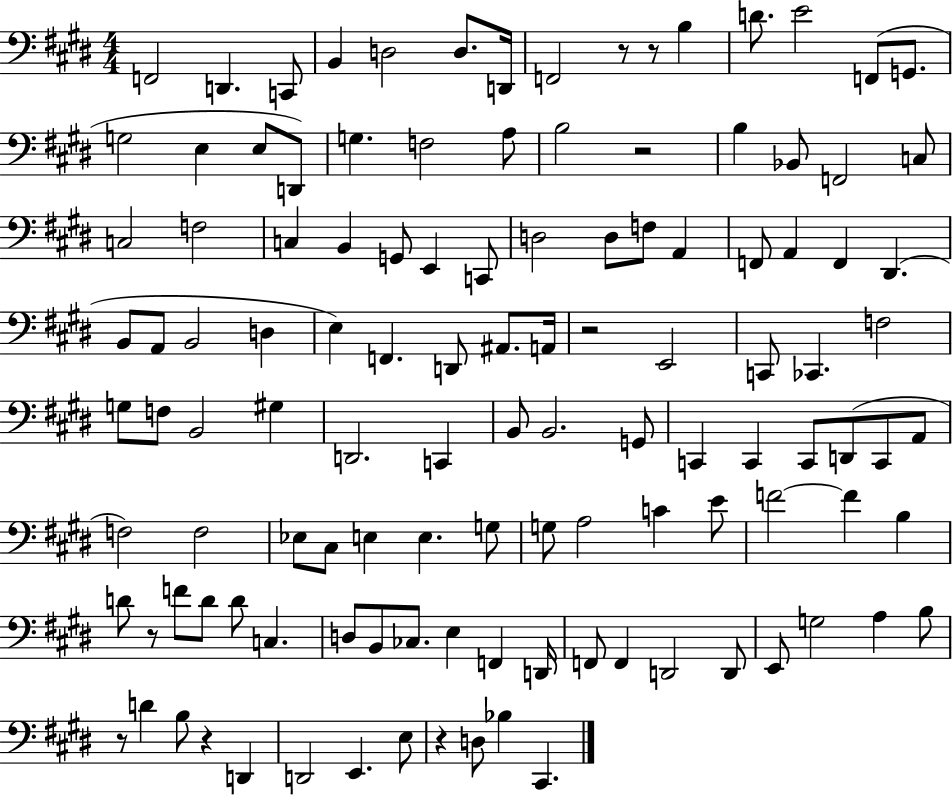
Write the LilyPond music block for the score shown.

{
  \clef bass
  \numericTimeSignature
  \time 4/4
  \key e \major
  f,2 d,4. c,8 | b,4 d2 d8. d,16 | f,2 r8 r8 b4 | d'8. e'2 f,8( g,8. | \break g2 e4 e8 d,8) | g4. f2 a8 | b2 r2 | b4 bes,8 f,2 c8 | \break c2 f2 | c4 b,4 g,8 e,4 c,8 | d2 d8 f8 a,4 | f,8 a,4 f,4 dis,4.( | \break b,8 a,8 b,2 d4 | e4) f,4. d,8 ais,8. a,16 | r2 e,2 | c,8 ces,4. f2 | \break g8 f8 b,2 gis4 | d,2. c,4 | b,8 b,2. g,8 | c,4 c,4 c,8 d,8( c,8 a,8 | \break f2) f2 | ees8 cis8 e4 e4. g8 | g8 a2 c'4 e'8 | f'2~ f'4 b4 | \break d'8 r8 f'8 d'8 d'8 c4. | d8 b,8 ces8. e4 f,4 d,16 | f,8 f,4 d,2 d,8 | e,8 g2 a4 b8 | \break r8 d'4 b8 r4 d,4 | d,2 e,4. e8 | r4 d8 bes4 cis,4. | \bar "|."
}